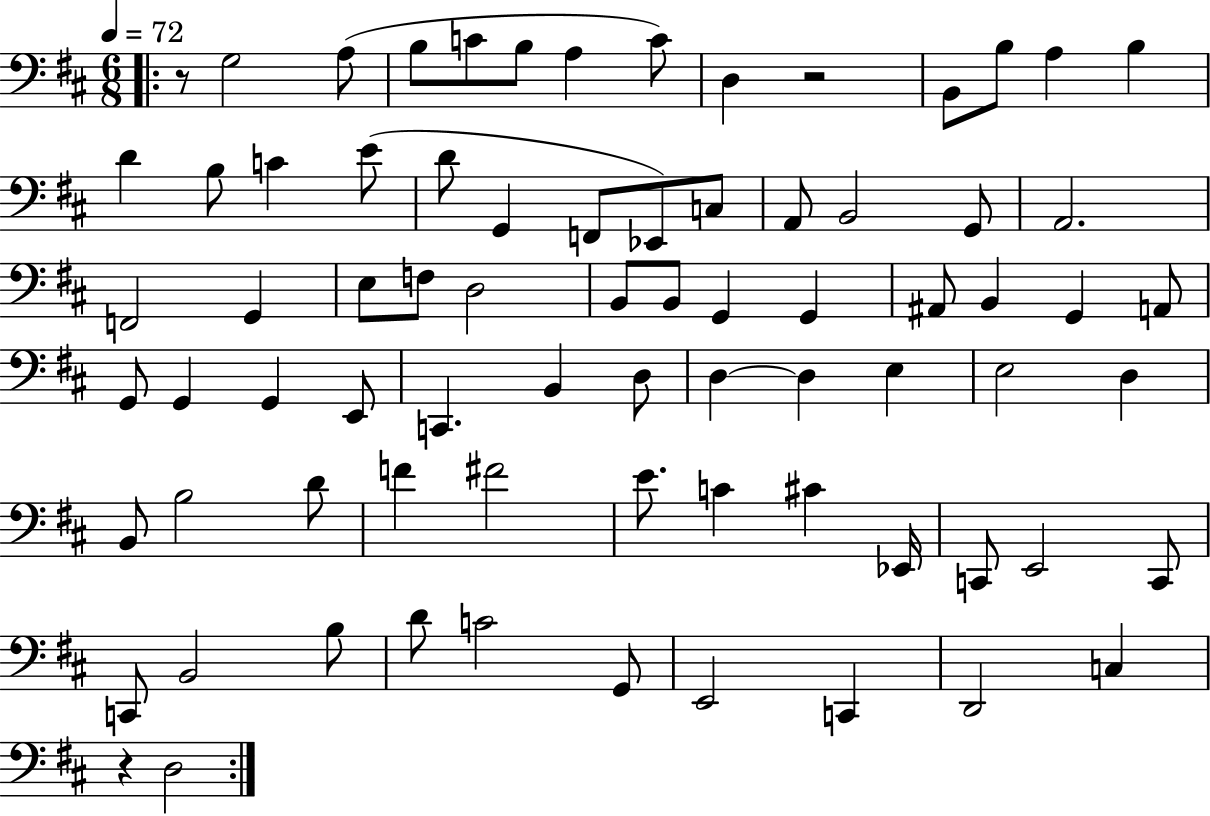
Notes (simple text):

R/e G3/h A3/e B3/e C4/e B3/e A3/q C4/e D3/q R/h B2/e B3/e A3/q B3/q D4/q B3/e C4/q E4/e D4/e G2/q F2/e Eb2/e C3/e A2/e B2/h G2/e A2/h. F2/h G2/q E3/e F3/e D3/h B2/e B2/e G2/q G2/q A#2/e B2/q G2/q A2/e G2/e G2/q G2/q E2/e C2/q. B2/q D3/e D3/q D3/q E3/q E3/h D3/q B2/e B3/h D4/e F4/q F#4/h E4/e. C4/q C#4/q Eb2/s C2/e E2/h C2/e C2/e B2/h B3/e D4/e C4/h G2/e E2/h C2/q D2/h C3/q R/q D3/h